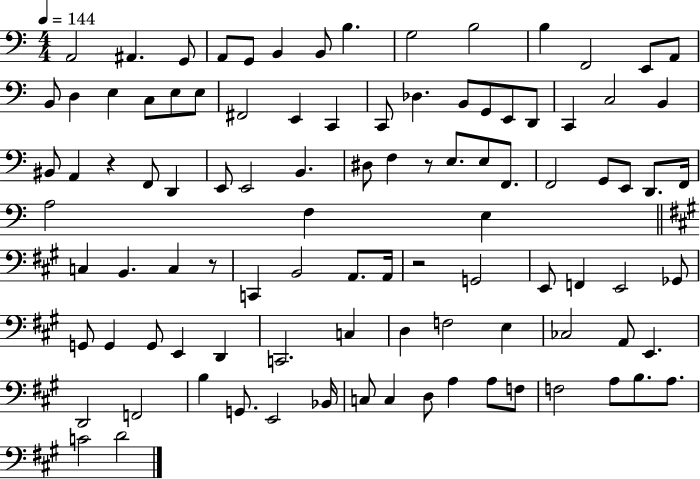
A2/h A#2/q. G2/e A2/e G2/e B2/q B2/e B3/q. G3/h B3/h B3/q F2/h E2/e A2/e B2/e D3/q E3/q C3/e E3/e E3/e F#2/h E2/q C2/q C2/e Db3/q. B2/e G2/e E2/e D2/e C2/q C3/h B2/q B#2/e A2/q R/q F2/e D2/q E2/e E2/h B2/q. D#3/e F3/q R/e E3/e. E3/e F2/e. F2/h G2/e E2/e D2/e. F2/s A3/h F3/q E3/q C3/q B2/q. C3/q R/e C2/q B2/h A2/e. A2/s R/h G2/h E2/e F2/q E2/h Gb2/e G2/e G2/q G2/e E2/q D2/q C2/h. C3/q D3/q F3/h E3/q Cb3/h A2/e E2/q. D2/h F2/h B3/q G2/e. E2/h Bb2/s C3/e C3/q D3/e A3/q A3/e F3/e F3/h A3/e B3/e. A3/e. C4/h D4/h